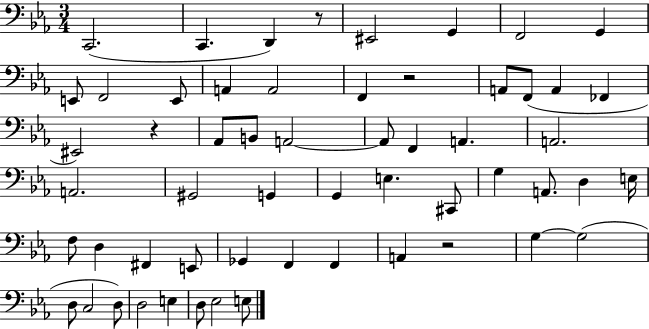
X:1
T:
M:3/4
L:1/8
K:Eb clef=bass
(C,,6 | C,,3 D,,2) z | ^E,,4 G,,2 | F,,4 G,,2 |
=E,, F,,4 =E,, | =A,,2 =A,,4 | F,,2 z4 | =A,, (F,, =A,,2 _F,,2 |
^E,,4) z2 | A,, =B,, =A,,4- | =A,, F,,2 =A,,3 | =A,,6 |
=A,,6 | ^G,,4 =G,,2 | G,,2 =E,3 ^C,, | G,2 =A,,3/2 D,2 =E,/2 |
F, D,2 ^F,,2 =E,, | _G,,2 F,,2 F,,2 | =A,,2 z4 | G,2- (G,4 |
D, C,4 D,) | D,4 =E,2 | D, E,4 =E, |]